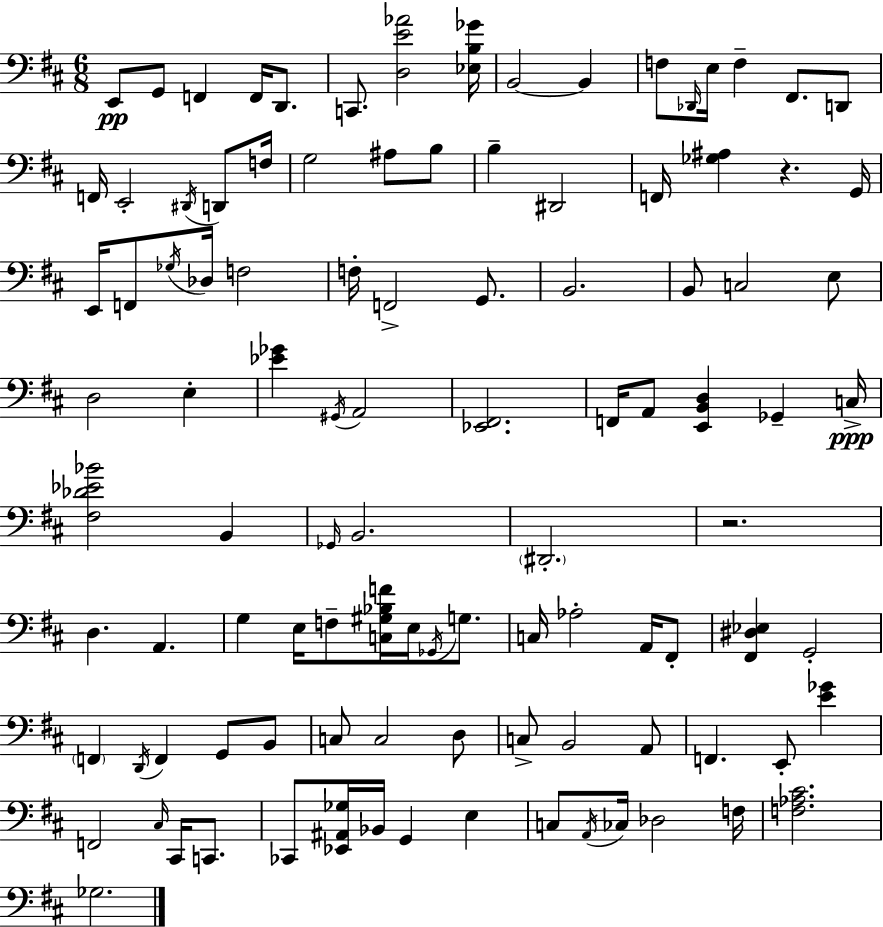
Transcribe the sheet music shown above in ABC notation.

X:1
T:
M:6/8
L:1/8
K:D clef=bass
!pp!E,, G,, =F,,2 =F,,/2 D,,3/2 | =C,,3/2 [D,E_A]4 [_E,B,_G]/2 | B,,4- B,,2 | =F, {_D,,/2} E,/2 !tenuto!=F,2 ^F,,3/2 =D,, |
=F,,/2 .E,,4 {/^D,,/2} =D,, =F,/2 | G,4 ^A, B, | !tenuto!B,2 ^D,,4 | =F,,/2 [_G,^A,]2 z3 =G,,/2 |
E,,/2 =F,, {/_G,/2} _D,/2 =F,4 | .=F,/2 !accent!=F,,4 G,,3/2 | B,,6 | B,, =C,4 E, |
D,4 .E,2 | [_E_G]2 {/^G,,/2} A,,4 | [_E,,F,,]6 | =F,,/2 A,, [E,,B,,D,]2 !tenuto!_G,,2 !ppp!!accent!=C,/2 |
[F,_D_E_B]4 =B,,2 | {_G,,/2} B,,6 | .^D,,6 | z6 |
D,3 A,,3 | G,2 E,/2 !tenuto!=F, [=C,^G,_B,=F]/2 E,/2 {/_G,,/2} =G,3/2 | =C,/2 ._A,4 =A,,/2 .F,, | [F,,^D,_E,]2 .G,,4 |
=F,,2 {/D,,/2} =F,,2 G,, B,, | =C, =C,4 D, | !accent!=C, B,,4 A,, | =F,,3 .E,, [E_G]2 |
=F,,4 {C,/2} C,,/2 =C,,3/2 | _C,, [_E,,^A,,_G,]/2 _B,,/2 =G,,2 =E,2 | =C, {/A,,/2} _C,/2 _D,4 =F,/2 | [=F,_A,C]6 |
_G,6 |]